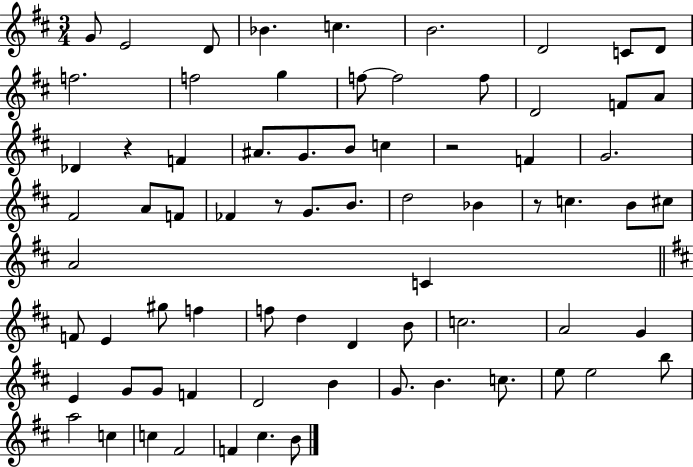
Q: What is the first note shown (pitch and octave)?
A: G4